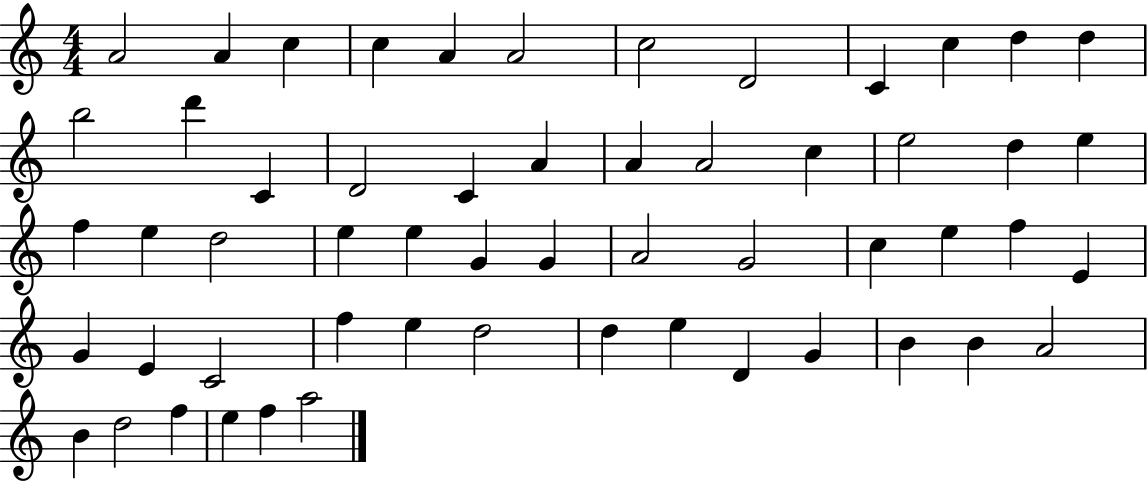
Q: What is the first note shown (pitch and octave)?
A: A4